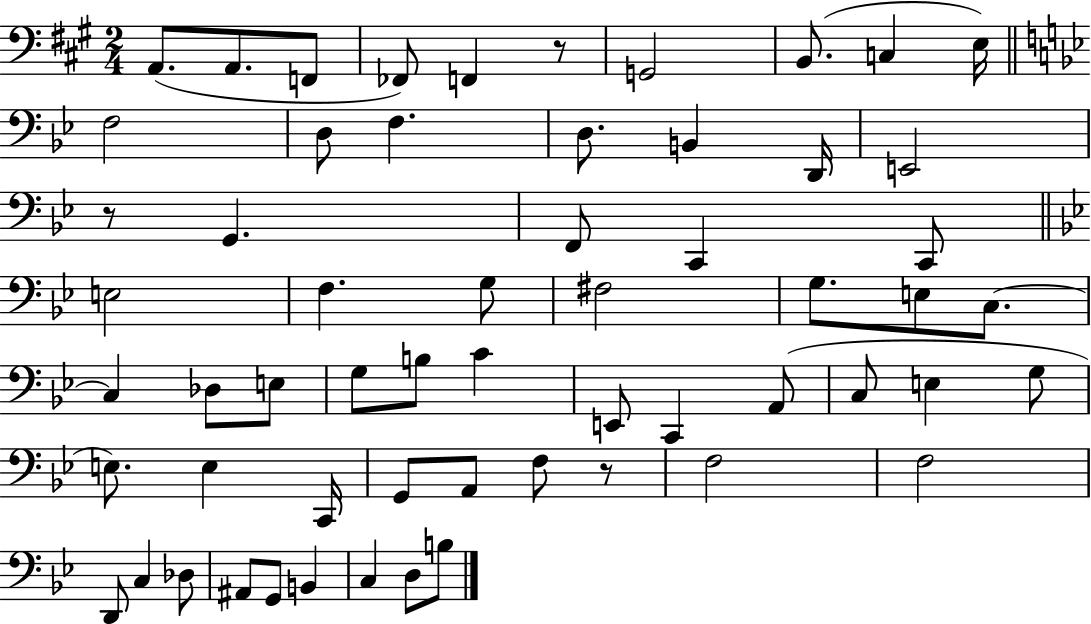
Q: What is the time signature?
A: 2/4